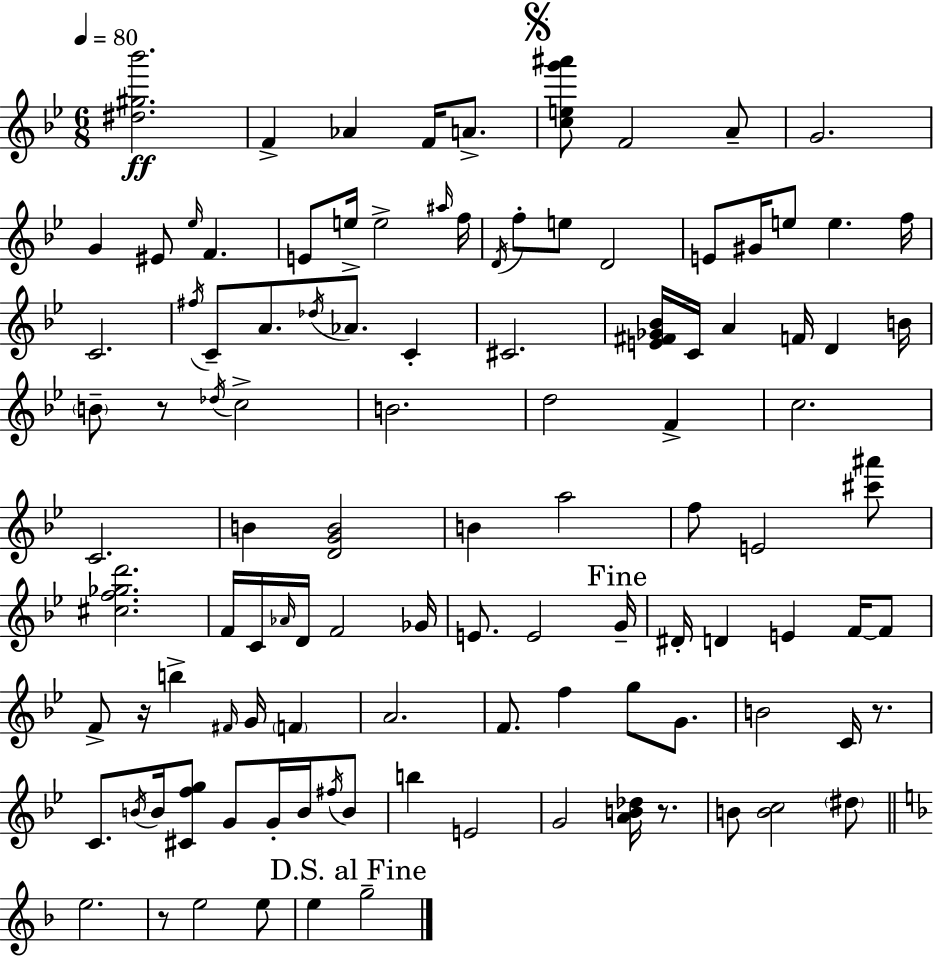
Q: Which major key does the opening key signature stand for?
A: Bb major